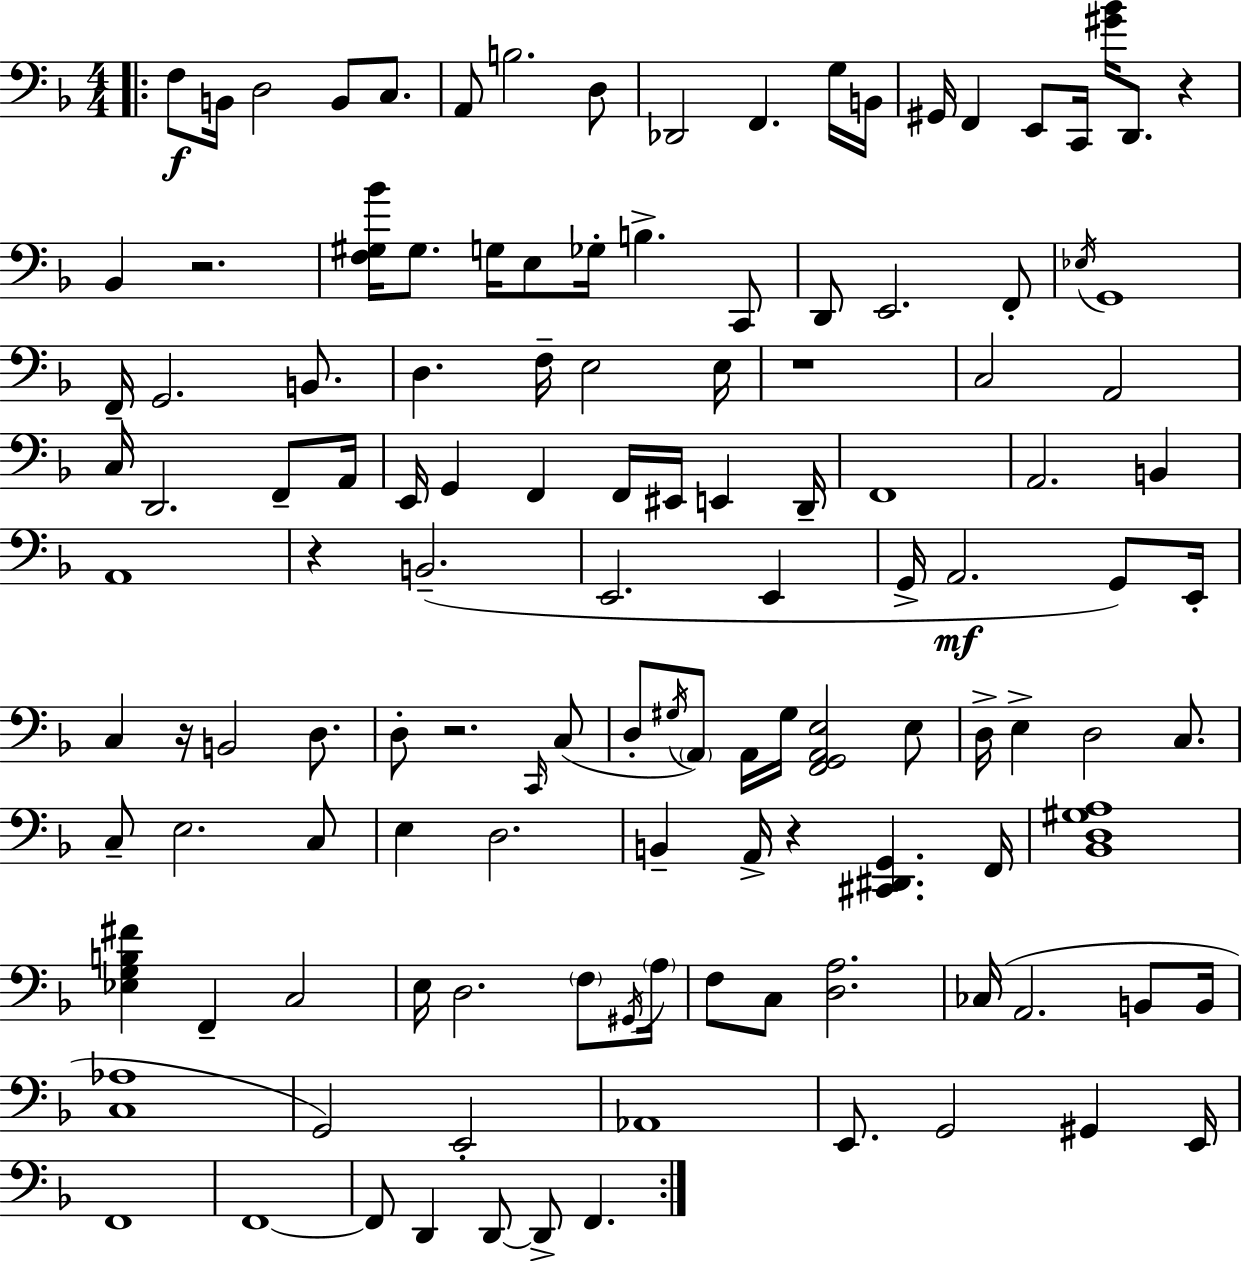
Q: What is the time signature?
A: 4/4